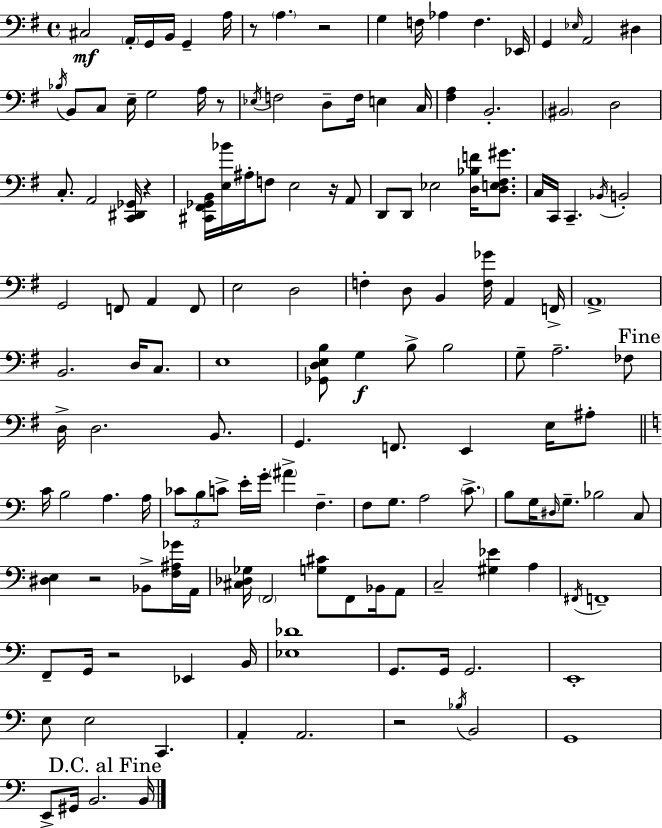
{
  \clef bass
  \time 4/4
  \defaultTimeSignature
  \key g \major
  cis2\mf \parenthesize a,16-. g,16 b,16 g,4-- a16 | r8 \parenthesize a4. r2 | g4 f16 aes4 f4. ees,16 | g,4 \grace { ees16 } a,2 dis4 | \break \acciaccatura { bes16 } b,8 c8 e16-- g2 a16 r8 | \acciaccatura { ees16 } f2 d8-- f16 e4 c16 | <fis a>4 b,2.-. | \parenthesize bis,2 d2 | \break c8.-. a,2 <c, dis, ges,>16 r4 | <cis, fis, ges, b,>16 <e bes'>16 ais16-. f8 e2 r16 a,8 | d,8 d,8 ees2 <d bes f'>16 <d e fis gis'>8. | c16 c,16 c,4.-- \acciaccatura { bes,16 } b,2-. | \break g,2 f,8 a,4 f,8 | e2 d2 | f4-. d8 b,4 <f ges'>16 a,4 f,16-> | \parenthesize a,1-> | \break b,2. d16 c8. | e1 | <ges, d e b>8 g4\f b8-> b2 | g8-- a2.-- fes8 | \break \once \override Score.RehearsalMark.break-visibility = #begin-of-line-invisible \once \override Score.RehearsalMark.self-alignment-X = #RIGHT \mark "Fine" d16-> d2. b,8. | g,4. f,8. e,4 e16 ais8-. | \bar "||" \break \key c \major c'16 b2 a4. a16 | \tuplet 3/2 { ces'8 b8 c'8-> } e'16-. g'16-. \parenthesize ais'4-> f4.-- | f8 g8. a2 \parenthesize c'8.-> | b8 g16 \grace { dis16 } g8.-- bes2 c8 | \break <dis e>4 r2 bes,8-> <f ais ges'>16 a,16 | <cis des ges>16 \parenthesize f,2 <g cis'>8 f,8 bes,16 a,8 | c2-- <gis ees'>4 a4 | \acciaccatura { fis,16 } f,1-- | \break f,8-- g,16 r2 ees,4 b,16 | <ees des'>1 | g,8. g,16 g,2. | e,1-. | \break e8 e2 c,4. | a,4-. a,2. | r2 \acciaccatura { bes16 } b,2 | g,1 | \break e,8-> gis,16 b,2. b,16 | \once \override Score.RehearsalMark.break-visibility = #begin-of-line-invisible \once \override Score.RehearsalMark.self-alignment-X = #RIGHT \mark "D.C. al Fine" \bar "|."
}